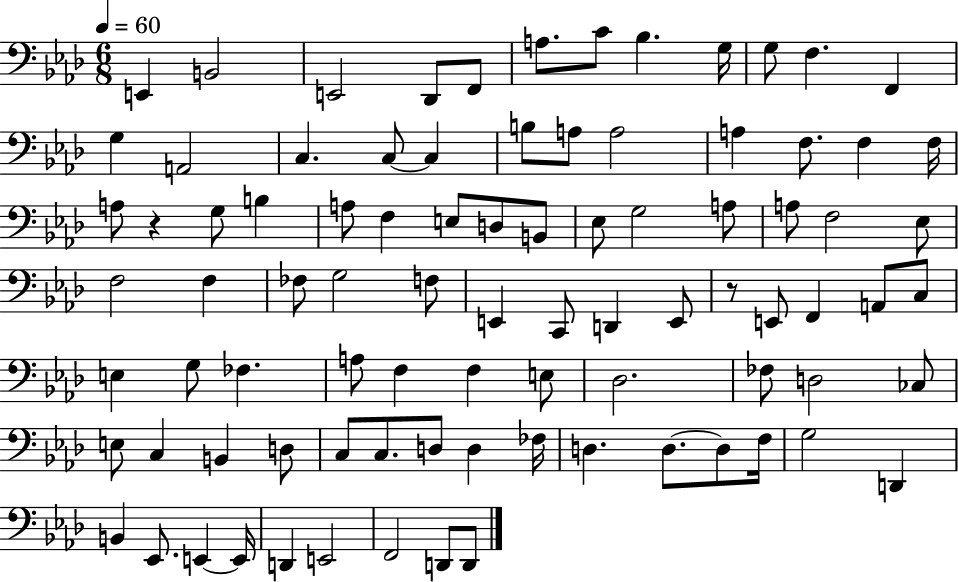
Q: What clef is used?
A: bass